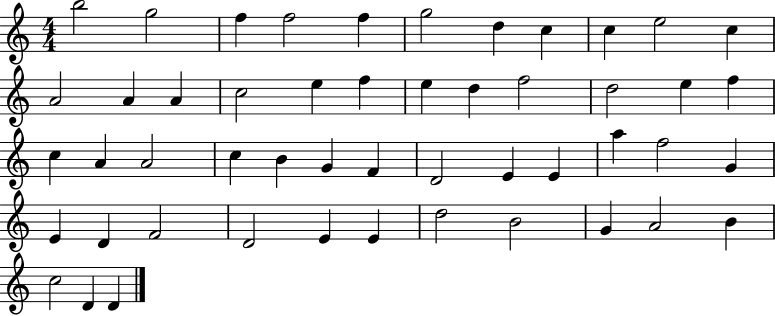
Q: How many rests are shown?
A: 0